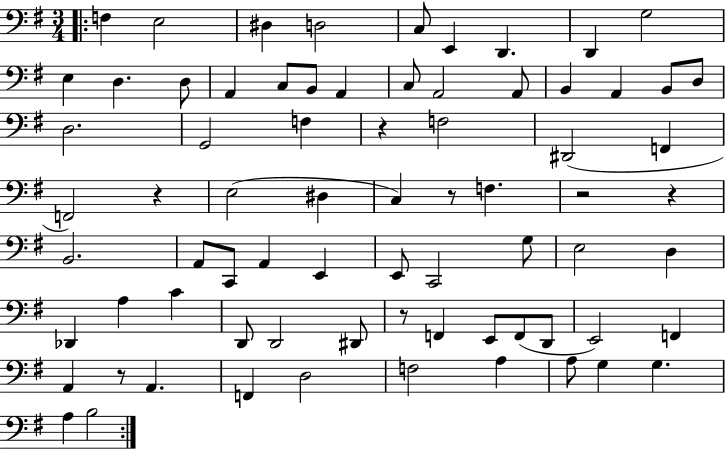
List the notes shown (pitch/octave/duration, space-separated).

F3/q E3/h D#3/q D3/h C3/e E2/q D2/q. D2/q G3/h E3/q D3/q. D3/e A2/q C3/e B2/e A2/q C3/e A2/h A2/e B2/q A2/q B2/e D3/e D3/h. G2/h F3/q R/q F3/h D#2/h F2/q F2/h R/q E3/h D#3/q C3/q R/e F3/q. R/h R/q B2/h. A2/e C2/e A2/q E2/q E2/e C2/h G3/e E3/h D3/q Db2/q A3/q C4/q D2/e D2/h D#2/e R/e F2/q E2/e F2/e D2/e E2/h F2/q A2/q R/e A2/q. F2/q D3/h F3/h A3/q A3/e G3/q G3/q. A3/q B3/h